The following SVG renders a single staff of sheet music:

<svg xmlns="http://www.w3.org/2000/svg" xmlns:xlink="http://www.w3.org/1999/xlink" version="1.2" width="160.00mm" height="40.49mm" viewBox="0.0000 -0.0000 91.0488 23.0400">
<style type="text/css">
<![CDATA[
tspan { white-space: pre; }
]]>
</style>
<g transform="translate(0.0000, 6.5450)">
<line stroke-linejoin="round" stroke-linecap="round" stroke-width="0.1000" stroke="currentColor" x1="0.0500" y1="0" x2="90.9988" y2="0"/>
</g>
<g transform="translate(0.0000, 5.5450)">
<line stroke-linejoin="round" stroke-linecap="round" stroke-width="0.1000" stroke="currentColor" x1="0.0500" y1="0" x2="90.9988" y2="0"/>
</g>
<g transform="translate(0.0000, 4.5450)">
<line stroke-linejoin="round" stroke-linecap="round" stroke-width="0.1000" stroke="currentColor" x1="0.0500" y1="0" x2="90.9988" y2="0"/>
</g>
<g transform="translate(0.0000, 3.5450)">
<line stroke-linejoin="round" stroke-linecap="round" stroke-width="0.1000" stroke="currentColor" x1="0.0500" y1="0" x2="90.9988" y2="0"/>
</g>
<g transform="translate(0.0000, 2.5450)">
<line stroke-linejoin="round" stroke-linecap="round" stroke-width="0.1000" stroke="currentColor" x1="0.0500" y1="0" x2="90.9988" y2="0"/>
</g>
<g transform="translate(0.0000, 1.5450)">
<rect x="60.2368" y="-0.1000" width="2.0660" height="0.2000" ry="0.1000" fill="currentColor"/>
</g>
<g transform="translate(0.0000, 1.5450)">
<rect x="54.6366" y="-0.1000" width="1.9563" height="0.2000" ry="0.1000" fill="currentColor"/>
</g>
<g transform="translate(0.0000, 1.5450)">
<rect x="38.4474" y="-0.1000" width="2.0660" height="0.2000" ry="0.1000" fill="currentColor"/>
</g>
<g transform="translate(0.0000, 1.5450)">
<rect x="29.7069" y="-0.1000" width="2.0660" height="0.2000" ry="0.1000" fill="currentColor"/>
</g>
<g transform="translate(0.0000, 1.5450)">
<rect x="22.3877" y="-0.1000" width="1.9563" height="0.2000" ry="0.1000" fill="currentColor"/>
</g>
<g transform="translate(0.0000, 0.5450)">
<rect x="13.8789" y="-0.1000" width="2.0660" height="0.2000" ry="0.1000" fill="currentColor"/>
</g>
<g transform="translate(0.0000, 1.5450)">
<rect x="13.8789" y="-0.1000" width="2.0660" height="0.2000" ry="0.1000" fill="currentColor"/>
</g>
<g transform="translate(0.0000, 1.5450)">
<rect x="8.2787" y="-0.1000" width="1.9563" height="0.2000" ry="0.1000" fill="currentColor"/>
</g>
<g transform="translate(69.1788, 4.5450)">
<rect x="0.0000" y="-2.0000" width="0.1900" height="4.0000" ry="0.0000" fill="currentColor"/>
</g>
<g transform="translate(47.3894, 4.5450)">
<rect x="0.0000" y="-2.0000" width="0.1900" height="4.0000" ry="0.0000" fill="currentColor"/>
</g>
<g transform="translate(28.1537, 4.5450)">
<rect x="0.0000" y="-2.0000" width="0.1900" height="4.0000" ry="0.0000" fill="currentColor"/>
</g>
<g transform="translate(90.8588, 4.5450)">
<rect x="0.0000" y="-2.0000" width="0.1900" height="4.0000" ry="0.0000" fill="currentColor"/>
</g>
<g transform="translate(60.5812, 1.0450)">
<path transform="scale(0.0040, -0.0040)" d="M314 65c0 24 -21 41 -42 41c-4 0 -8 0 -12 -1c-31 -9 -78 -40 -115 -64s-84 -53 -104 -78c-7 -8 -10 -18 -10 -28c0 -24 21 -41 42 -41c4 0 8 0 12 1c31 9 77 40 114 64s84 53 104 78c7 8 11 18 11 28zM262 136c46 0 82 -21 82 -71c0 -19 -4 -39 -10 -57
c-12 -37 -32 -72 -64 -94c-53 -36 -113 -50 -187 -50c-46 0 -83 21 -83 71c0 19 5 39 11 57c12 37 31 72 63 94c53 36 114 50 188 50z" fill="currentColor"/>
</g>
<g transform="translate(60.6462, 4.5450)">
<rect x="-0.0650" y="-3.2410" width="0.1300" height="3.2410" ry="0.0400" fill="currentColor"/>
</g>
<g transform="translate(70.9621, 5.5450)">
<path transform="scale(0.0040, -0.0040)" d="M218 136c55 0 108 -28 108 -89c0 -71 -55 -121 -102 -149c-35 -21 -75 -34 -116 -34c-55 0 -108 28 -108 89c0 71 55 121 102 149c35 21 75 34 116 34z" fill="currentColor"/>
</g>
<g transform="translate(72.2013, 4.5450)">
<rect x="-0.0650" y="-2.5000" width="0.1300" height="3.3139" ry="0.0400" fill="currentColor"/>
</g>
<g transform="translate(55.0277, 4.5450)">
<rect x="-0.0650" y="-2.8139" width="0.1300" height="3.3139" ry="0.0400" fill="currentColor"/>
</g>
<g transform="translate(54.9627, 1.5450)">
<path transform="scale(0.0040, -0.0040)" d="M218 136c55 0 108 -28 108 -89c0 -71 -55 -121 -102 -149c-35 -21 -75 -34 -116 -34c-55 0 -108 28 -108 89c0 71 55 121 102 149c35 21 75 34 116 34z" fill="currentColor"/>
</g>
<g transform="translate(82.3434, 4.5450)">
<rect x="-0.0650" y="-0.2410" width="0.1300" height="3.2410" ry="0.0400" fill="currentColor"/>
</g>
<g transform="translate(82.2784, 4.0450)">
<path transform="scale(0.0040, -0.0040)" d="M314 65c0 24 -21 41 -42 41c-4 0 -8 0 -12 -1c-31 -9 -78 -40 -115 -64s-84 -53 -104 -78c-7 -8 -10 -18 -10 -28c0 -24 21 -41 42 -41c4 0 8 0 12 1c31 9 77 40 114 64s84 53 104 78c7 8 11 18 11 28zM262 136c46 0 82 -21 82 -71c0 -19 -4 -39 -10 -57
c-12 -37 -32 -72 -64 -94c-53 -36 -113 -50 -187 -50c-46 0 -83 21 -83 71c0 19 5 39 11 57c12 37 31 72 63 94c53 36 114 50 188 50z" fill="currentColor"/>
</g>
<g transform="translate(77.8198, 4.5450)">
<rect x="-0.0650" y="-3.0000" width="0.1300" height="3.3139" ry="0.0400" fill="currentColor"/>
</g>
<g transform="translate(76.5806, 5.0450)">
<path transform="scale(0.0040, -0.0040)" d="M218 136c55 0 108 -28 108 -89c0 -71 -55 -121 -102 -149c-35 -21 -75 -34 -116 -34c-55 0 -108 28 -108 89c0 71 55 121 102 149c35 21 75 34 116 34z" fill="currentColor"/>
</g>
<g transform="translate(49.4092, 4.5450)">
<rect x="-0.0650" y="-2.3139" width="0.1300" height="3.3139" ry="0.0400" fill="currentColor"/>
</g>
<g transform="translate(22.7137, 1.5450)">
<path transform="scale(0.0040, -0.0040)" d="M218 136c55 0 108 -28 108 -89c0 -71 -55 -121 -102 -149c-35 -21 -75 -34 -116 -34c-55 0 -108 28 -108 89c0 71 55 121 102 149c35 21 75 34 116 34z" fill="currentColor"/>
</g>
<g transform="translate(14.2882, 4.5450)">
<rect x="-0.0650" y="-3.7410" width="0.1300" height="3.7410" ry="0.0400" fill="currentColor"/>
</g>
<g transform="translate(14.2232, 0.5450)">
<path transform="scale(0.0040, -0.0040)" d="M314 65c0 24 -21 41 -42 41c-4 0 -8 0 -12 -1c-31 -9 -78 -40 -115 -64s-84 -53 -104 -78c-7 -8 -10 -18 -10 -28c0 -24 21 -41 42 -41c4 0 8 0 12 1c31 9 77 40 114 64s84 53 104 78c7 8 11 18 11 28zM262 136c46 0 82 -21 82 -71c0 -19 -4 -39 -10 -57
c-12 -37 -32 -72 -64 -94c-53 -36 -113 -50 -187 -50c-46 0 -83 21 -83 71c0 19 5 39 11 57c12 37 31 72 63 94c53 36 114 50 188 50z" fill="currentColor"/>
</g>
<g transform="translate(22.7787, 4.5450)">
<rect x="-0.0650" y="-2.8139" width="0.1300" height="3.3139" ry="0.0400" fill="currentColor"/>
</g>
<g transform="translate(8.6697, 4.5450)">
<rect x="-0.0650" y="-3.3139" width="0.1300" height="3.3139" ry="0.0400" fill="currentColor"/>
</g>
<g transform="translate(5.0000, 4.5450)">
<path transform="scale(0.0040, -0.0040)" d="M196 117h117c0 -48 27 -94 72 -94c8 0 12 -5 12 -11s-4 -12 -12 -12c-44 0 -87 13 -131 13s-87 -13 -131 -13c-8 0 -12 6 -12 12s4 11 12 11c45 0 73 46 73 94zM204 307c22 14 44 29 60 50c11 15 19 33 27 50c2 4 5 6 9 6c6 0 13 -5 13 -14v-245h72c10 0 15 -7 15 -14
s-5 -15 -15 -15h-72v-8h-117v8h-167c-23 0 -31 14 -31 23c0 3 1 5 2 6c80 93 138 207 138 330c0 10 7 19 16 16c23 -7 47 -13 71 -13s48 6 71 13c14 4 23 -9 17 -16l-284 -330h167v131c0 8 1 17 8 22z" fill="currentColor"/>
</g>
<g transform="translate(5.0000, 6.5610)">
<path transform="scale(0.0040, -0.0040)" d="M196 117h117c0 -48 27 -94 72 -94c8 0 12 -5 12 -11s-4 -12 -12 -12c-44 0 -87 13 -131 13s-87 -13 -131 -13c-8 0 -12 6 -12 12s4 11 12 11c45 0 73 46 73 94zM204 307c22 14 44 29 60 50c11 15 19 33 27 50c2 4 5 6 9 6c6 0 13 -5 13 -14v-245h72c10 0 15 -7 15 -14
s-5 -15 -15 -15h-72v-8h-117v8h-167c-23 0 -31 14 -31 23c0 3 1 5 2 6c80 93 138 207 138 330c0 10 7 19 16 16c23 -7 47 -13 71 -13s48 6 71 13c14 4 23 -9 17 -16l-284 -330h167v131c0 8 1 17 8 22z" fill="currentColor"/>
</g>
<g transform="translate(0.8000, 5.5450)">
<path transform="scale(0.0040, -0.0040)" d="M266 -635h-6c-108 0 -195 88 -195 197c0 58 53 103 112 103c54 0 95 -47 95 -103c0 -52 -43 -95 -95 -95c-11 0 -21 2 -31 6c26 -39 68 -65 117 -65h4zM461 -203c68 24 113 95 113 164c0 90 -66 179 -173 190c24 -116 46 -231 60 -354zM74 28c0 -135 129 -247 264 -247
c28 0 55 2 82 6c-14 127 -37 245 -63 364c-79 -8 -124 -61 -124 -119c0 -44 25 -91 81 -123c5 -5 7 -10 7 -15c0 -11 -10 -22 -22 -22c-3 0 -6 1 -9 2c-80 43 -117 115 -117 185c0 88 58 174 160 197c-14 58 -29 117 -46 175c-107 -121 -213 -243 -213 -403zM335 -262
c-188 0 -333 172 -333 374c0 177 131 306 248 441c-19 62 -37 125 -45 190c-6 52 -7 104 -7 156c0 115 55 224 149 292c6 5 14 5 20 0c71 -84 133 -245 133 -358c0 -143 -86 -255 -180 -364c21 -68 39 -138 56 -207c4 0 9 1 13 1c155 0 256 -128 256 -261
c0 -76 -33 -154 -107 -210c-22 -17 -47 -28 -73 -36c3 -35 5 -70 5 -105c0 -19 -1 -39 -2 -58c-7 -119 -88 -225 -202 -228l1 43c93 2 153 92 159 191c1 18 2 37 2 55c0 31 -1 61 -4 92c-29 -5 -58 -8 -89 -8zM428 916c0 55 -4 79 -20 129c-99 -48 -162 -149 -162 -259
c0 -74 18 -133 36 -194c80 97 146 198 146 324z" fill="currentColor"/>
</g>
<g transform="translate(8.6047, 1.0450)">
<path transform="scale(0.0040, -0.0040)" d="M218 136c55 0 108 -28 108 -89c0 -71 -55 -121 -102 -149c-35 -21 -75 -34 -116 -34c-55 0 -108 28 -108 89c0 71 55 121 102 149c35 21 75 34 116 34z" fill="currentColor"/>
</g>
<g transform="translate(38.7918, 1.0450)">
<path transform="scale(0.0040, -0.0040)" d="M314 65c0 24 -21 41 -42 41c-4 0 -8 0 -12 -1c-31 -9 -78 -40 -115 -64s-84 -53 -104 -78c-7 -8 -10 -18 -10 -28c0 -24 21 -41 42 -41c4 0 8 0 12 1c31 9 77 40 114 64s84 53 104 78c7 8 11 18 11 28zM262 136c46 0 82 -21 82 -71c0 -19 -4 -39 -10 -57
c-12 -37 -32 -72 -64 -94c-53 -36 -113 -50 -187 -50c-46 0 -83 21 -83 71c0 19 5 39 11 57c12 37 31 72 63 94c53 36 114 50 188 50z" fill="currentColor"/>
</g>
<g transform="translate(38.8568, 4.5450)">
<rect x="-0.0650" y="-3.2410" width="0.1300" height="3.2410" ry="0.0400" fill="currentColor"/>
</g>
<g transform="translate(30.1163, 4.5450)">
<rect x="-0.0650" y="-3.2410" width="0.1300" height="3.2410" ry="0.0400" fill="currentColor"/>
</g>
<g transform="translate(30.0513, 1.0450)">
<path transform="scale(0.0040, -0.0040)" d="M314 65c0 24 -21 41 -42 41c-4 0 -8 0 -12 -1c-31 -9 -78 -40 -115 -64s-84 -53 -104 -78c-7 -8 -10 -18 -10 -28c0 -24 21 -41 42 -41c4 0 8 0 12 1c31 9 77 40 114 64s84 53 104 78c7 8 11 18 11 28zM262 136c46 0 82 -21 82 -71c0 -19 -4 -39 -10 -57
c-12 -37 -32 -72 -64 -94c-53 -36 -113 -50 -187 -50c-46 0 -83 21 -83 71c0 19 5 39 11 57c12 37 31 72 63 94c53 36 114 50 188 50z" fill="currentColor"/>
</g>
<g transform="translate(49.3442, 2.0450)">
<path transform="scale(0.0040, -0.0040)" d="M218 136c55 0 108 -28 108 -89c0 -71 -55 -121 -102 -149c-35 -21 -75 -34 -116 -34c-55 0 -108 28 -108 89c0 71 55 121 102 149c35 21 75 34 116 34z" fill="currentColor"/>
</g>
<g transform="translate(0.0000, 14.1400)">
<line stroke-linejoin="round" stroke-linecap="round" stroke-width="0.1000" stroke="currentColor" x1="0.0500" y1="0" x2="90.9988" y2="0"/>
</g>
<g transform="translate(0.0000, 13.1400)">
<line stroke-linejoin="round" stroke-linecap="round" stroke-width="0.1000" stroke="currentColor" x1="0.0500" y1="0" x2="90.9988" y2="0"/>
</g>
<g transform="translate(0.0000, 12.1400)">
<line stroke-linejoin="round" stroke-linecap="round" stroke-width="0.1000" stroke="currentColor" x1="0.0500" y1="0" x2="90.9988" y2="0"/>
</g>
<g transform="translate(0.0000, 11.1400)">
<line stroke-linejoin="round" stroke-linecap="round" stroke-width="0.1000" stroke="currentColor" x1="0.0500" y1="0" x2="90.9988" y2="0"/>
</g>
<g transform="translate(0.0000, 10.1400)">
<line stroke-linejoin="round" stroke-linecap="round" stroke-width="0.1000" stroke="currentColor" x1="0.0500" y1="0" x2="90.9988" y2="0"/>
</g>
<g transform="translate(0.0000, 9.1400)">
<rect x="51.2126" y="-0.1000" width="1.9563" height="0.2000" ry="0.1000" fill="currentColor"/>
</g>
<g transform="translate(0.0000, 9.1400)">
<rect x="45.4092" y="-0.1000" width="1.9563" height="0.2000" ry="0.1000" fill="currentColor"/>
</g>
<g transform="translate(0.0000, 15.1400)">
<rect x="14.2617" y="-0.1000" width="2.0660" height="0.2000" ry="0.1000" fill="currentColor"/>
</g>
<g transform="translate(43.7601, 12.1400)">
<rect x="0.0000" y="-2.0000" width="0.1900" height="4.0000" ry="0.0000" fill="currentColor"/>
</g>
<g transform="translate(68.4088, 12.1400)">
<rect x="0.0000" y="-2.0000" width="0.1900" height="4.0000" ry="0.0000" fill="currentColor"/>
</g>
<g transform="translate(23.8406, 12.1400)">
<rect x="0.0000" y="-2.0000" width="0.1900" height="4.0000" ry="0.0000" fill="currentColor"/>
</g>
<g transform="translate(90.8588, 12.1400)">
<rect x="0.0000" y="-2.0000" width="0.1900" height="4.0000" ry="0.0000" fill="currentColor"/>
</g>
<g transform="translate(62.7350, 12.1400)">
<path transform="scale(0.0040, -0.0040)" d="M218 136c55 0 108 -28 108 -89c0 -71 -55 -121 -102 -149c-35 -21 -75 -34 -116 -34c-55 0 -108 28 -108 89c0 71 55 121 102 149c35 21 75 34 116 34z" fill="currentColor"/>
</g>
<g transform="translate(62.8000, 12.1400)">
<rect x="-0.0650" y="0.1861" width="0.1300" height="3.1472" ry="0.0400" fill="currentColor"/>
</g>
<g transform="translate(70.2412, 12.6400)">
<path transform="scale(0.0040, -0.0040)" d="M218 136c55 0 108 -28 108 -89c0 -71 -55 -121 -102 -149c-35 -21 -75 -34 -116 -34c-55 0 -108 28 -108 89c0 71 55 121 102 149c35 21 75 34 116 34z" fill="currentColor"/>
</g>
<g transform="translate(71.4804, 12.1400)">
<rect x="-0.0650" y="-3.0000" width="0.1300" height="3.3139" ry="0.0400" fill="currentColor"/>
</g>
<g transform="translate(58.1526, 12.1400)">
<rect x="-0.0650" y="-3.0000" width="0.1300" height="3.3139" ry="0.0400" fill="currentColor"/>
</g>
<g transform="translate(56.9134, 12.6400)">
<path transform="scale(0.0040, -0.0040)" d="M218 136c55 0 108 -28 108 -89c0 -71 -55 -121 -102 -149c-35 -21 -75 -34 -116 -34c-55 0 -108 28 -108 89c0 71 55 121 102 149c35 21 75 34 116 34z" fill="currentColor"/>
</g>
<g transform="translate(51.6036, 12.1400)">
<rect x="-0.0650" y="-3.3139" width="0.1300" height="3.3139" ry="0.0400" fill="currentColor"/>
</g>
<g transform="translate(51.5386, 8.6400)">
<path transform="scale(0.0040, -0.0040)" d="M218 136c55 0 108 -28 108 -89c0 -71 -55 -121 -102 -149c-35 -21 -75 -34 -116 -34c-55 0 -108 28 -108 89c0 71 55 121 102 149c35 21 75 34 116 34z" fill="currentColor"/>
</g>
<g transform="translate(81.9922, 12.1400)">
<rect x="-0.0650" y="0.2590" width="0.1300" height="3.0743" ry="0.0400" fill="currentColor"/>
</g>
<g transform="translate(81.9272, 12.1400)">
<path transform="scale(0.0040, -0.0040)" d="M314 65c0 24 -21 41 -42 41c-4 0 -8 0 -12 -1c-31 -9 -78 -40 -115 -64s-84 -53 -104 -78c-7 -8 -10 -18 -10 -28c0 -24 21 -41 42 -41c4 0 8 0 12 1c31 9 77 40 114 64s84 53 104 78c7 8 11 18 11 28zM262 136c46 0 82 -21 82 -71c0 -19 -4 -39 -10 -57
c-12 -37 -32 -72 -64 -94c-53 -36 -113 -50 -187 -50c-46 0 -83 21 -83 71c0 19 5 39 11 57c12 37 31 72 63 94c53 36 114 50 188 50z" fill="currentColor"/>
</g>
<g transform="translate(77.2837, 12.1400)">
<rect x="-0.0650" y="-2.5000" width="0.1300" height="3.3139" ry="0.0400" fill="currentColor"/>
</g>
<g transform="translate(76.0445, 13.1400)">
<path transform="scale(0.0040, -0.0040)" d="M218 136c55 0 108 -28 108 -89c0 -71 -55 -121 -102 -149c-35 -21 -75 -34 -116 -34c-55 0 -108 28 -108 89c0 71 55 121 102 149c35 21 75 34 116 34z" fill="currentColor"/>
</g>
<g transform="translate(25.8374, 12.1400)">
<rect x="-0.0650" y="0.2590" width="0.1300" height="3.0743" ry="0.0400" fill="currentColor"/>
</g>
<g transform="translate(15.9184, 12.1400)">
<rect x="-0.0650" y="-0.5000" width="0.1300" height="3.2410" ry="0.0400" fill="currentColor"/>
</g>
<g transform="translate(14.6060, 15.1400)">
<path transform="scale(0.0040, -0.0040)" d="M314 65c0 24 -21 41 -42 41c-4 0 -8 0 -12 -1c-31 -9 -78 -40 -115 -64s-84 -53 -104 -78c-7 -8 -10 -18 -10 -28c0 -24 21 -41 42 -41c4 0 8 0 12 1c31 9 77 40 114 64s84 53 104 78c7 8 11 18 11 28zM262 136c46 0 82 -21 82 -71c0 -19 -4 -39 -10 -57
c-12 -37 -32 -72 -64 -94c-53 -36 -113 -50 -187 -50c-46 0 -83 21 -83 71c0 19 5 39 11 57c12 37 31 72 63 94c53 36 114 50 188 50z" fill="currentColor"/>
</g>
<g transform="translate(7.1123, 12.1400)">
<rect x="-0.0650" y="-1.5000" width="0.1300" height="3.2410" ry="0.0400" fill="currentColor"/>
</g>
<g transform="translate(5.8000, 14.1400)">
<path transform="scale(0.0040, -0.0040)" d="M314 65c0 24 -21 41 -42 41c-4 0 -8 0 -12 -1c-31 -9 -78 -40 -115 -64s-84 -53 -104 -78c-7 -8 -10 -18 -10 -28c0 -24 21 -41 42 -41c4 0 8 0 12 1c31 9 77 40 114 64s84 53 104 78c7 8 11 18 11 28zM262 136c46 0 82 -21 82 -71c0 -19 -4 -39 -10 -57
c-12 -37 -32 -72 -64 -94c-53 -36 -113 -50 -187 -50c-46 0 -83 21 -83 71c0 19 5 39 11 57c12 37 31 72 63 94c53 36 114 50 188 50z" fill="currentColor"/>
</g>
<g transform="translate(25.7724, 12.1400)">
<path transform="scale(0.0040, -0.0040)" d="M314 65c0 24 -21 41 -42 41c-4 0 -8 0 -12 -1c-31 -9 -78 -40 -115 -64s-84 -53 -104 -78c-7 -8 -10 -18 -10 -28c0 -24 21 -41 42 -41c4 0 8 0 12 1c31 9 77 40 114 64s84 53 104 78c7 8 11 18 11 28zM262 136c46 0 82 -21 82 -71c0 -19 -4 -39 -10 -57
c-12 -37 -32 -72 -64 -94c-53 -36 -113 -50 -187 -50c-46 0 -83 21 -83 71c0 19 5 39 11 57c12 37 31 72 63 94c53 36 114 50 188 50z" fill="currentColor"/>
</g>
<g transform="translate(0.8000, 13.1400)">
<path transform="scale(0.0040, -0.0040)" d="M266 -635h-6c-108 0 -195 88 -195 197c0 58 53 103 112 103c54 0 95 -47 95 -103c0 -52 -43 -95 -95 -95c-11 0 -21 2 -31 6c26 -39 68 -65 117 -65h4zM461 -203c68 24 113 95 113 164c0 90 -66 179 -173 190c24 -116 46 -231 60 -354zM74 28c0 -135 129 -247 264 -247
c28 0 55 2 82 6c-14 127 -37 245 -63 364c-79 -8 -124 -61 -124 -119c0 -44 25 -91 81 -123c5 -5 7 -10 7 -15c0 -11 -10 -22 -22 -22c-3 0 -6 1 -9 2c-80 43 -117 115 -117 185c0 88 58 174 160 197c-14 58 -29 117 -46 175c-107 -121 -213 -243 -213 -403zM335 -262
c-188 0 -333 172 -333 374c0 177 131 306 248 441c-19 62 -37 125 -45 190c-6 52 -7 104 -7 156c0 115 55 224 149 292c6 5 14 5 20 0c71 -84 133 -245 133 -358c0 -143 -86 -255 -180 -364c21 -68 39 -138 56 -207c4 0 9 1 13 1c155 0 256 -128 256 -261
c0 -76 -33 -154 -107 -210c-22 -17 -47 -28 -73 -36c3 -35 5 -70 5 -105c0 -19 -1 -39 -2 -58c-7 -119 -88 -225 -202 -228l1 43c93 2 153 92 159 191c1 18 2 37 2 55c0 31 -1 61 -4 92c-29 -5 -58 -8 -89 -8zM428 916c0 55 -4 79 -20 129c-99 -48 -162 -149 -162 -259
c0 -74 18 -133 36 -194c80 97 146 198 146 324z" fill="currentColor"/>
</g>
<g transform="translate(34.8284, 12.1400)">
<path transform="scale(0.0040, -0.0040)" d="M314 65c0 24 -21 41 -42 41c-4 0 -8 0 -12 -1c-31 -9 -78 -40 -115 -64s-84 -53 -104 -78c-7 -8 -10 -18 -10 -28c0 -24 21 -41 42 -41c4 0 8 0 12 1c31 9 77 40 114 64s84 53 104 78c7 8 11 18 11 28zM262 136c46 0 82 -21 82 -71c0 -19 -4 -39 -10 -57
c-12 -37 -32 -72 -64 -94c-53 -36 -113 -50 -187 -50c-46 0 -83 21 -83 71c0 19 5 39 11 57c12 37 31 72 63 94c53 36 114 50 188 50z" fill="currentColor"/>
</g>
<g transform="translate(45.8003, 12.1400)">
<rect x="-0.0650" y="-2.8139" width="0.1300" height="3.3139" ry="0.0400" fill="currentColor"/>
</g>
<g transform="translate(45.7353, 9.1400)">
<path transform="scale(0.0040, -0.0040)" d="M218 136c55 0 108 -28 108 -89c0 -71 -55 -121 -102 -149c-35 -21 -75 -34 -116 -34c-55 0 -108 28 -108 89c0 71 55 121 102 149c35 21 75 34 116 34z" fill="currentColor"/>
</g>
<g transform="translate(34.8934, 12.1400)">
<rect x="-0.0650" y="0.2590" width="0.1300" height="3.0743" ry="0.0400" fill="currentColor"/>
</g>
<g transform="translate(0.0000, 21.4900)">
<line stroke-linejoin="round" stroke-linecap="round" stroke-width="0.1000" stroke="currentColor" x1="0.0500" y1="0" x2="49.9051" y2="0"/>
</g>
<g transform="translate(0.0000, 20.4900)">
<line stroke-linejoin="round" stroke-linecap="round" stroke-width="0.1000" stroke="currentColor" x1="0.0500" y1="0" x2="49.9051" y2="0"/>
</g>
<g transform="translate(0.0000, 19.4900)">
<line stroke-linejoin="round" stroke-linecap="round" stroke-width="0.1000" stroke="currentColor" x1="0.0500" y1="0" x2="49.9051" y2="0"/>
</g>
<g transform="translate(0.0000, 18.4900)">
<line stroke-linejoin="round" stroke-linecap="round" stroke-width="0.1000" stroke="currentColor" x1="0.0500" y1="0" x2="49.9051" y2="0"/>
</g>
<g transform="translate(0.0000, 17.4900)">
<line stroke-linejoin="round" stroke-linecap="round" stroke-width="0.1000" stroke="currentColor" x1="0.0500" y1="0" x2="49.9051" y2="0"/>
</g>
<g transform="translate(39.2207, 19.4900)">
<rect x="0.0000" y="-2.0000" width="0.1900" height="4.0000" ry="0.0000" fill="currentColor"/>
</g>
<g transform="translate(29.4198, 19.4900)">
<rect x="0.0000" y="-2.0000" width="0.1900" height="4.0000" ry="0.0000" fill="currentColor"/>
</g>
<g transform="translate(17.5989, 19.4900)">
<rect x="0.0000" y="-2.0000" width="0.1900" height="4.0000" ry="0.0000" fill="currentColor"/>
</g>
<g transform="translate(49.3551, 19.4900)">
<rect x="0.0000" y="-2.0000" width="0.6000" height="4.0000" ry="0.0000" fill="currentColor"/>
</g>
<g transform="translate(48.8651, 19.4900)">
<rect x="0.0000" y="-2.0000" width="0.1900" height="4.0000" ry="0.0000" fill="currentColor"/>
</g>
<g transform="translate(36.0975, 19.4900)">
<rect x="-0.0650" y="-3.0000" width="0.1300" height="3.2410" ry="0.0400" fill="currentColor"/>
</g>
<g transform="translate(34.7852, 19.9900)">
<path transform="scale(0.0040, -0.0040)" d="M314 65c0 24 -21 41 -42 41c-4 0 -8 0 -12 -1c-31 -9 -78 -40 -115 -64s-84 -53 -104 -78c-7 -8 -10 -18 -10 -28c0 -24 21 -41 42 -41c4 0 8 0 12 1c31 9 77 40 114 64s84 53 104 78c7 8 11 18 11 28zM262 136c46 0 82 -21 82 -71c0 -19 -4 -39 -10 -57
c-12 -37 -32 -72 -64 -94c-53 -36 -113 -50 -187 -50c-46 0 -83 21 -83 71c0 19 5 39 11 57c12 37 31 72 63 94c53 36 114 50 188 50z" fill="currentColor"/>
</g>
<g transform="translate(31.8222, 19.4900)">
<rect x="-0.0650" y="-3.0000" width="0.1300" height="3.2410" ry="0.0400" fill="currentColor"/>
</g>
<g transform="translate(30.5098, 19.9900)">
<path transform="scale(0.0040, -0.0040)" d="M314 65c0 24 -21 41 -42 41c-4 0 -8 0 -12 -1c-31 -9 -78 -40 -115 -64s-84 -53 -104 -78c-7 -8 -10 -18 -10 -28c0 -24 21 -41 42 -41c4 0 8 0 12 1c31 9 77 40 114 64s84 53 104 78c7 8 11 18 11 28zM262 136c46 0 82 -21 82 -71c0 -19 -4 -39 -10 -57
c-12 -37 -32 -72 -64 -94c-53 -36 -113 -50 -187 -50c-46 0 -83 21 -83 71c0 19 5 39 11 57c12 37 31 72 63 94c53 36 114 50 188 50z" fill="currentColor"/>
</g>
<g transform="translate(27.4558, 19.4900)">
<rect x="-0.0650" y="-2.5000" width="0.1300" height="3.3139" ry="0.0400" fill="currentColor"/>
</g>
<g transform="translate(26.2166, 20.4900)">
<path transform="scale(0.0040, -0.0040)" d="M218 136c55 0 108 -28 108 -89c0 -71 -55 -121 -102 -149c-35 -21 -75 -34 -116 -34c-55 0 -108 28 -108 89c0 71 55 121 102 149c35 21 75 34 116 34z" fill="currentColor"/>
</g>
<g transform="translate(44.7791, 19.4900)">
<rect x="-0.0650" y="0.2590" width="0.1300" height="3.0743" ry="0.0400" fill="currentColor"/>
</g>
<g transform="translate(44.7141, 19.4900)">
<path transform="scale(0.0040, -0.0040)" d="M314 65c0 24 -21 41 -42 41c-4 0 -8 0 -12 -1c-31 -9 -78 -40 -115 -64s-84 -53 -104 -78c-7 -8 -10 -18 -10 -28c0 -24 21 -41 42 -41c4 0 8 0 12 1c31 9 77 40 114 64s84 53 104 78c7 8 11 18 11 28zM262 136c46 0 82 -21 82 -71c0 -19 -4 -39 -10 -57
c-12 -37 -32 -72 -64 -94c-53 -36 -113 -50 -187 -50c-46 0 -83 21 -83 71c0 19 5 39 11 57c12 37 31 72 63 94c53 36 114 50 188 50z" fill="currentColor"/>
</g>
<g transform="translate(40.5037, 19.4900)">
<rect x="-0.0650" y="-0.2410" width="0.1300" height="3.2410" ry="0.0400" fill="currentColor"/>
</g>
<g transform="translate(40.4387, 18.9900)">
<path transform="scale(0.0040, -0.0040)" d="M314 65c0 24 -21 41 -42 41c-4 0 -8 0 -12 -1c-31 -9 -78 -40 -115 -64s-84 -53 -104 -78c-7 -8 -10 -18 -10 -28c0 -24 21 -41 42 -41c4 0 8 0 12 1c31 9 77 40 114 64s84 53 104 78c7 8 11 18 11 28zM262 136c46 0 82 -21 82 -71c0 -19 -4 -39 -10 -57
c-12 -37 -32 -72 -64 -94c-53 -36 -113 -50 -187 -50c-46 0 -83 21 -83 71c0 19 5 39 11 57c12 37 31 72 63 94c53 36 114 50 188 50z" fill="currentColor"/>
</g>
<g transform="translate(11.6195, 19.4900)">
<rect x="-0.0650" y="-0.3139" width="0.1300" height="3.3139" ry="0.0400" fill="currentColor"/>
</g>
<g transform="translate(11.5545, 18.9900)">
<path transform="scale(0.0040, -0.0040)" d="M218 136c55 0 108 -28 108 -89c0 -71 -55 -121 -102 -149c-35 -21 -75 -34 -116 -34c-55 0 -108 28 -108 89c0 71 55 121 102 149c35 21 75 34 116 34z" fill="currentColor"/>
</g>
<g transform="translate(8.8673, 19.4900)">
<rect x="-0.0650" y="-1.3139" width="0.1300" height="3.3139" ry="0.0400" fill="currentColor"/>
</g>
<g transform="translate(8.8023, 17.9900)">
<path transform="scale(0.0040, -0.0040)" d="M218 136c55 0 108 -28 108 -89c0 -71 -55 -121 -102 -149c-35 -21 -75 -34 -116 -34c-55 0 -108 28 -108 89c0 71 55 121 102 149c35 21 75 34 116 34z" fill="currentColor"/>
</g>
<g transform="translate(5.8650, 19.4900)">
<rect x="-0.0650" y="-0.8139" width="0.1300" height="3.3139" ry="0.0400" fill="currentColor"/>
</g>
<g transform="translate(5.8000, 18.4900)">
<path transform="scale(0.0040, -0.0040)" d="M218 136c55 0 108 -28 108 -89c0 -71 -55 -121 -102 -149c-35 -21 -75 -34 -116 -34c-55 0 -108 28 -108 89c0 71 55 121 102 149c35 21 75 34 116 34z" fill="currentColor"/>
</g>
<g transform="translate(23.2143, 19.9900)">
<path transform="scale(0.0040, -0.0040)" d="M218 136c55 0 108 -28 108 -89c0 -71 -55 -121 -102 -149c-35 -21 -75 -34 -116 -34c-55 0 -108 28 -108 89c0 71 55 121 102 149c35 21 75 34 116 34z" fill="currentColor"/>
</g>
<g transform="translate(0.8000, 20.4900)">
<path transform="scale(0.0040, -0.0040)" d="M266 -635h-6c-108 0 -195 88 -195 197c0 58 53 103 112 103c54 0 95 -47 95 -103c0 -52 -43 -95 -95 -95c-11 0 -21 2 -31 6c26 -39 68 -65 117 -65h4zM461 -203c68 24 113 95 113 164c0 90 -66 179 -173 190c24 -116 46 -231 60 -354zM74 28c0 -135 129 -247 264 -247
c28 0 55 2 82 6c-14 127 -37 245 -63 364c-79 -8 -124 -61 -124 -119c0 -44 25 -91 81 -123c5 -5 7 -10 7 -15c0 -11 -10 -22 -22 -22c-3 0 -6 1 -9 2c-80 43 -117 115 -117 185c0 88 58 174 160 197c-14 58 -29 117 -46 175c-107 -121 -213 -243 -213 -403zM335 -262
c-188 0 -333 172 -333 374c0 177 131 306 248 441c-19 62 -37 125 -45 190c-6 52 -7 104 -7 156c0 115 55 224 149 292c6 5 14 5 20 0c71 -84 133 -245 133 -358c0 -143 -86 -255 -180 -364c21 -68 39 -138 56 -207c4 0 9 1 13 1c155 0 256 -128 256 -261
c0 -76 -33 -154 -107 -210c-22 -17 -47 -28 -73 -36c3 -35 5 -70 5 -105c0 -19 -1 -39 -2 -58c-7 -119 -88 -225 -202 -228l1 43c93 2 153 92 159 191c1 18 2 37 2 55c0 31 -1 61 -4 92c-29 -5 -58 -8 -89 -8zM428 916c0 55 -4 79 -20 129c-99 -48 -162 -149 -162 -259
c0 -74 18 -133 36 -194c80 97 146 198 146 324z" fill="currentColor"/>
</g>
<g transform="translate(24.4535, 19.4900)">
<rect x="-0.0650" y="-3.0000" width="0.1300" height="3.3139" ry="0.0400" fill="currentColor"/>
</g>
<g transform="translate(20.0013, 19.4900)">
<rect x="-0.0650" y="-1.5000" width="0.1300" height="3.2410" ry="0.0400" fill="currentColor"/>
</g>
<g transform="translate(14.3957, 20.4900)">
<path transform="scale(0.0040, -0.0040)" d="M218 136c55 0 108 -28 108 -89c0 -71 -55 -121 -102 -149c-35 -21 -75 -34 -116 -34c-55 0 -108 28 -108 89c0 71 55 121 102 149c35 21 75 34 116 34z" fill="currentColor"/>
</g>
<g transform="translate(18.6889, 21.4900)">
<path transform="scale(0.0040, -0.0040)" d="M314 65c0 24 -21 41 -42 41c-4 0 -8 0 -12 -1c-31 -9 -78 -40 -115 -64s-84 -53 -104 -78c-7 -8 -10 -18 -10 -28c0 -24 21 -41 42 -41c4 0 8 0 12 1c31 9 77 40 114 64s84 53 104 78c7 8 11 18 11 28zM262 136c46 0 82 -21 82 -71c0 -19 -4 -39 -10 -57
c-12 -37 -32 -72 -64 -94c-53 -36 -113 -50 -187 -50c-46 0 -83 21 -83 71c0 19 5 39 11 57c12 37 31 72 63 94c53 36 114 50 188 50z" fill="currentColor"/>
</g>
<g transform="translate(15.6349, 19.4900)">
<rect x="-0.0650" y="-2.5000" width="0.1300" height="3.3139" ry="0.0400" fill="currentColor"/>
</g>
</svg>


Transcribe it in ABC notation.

X:1
T:
M:4/4
L:1/8
K:C
b2 c'4 a2 | b4 b4 | g2 a2 b4 | G2 A2 c4 |
E4 C4 | B4 B4 | a2 b2 A2 B2 | A2 G2 B4 |
d2 e2 c2 G2 | E4 A2 G2 | A4 A4 | c4 B4 |]